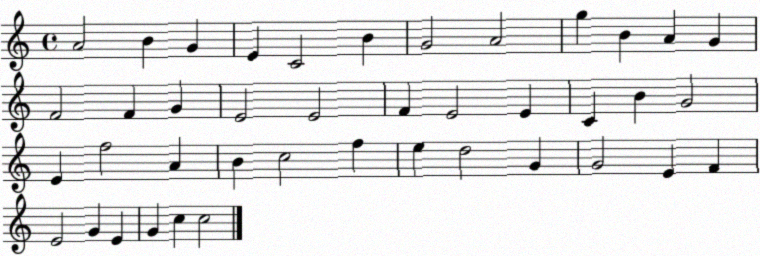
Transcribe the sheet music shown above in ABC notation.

X:1
T:
M:C
L:1/8
K:C
A4 B2 G2 | E2 C4 B2 | G4 A4 | g2 B2 A2 G2 |
F4 F2 G2 | E4 E4 | F2 E4 E2 | C2 B2 G4 |
E2 f4 A2 | B2 c4 f2 | e2 d4 G2 | G4 E2 F2 |
E4 G2 E2 | G2 c2 c4 |]